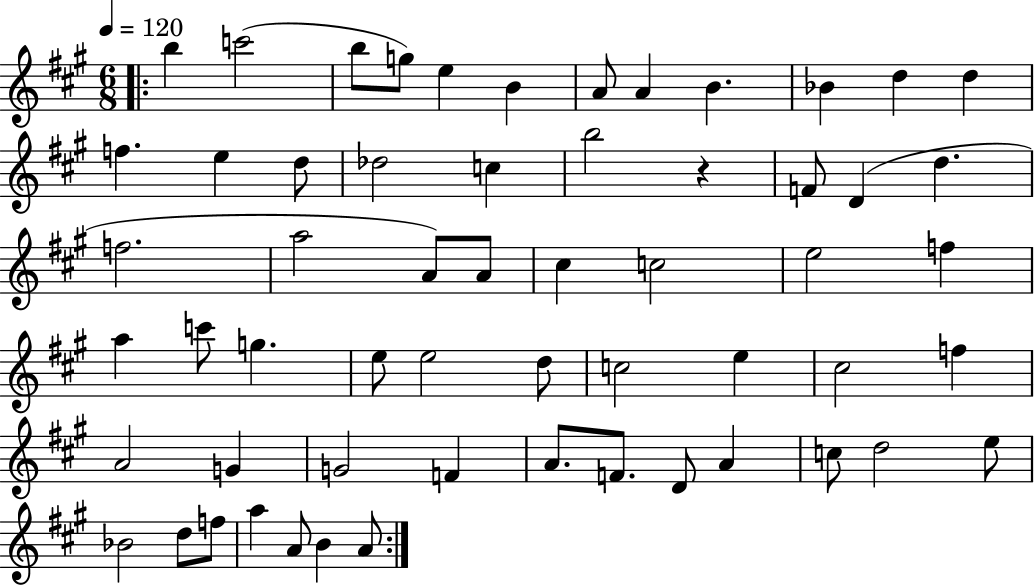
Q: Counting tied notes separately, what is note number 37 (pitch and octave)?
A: E5